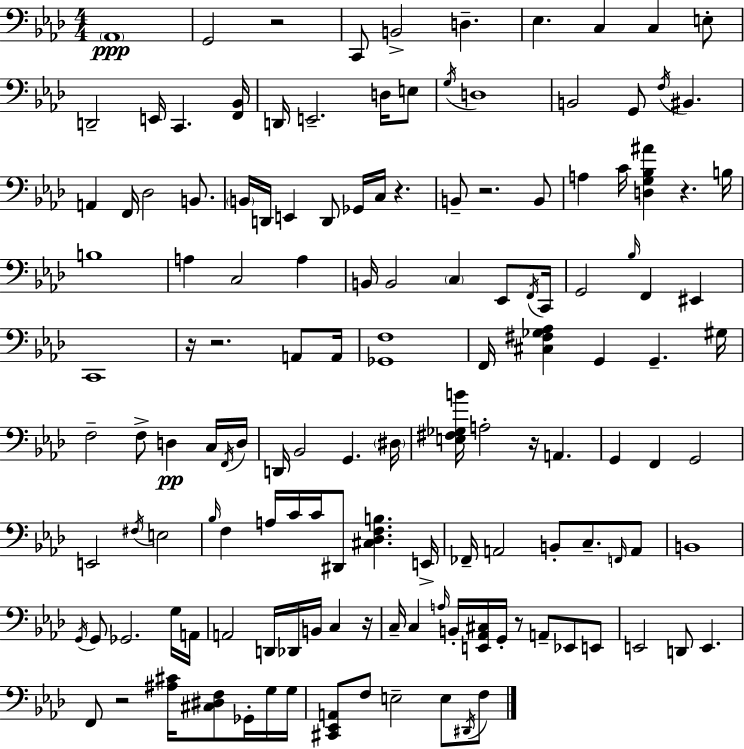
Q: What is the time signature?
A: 4/4